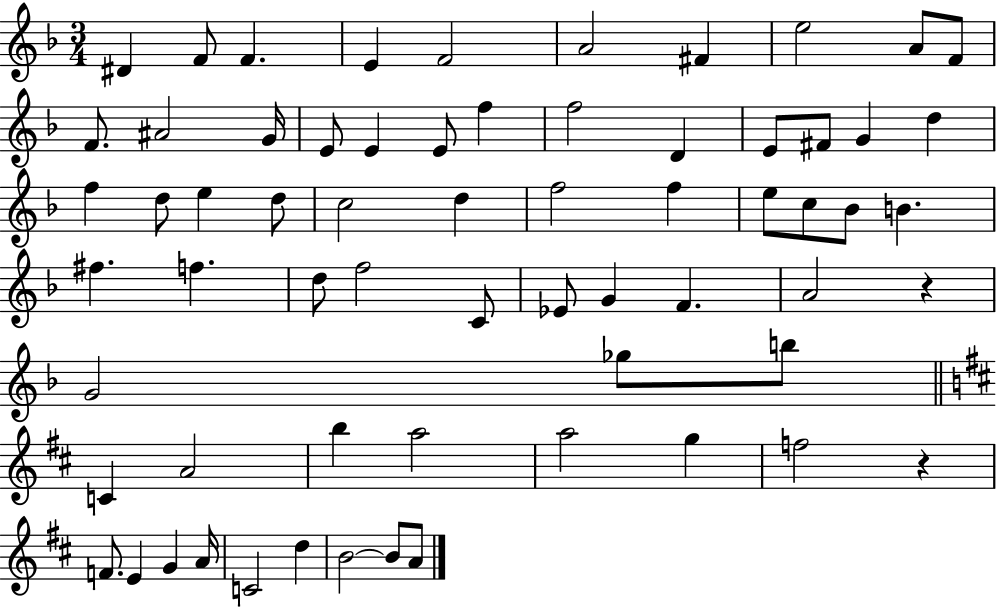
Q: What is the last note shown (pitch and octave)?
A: A4